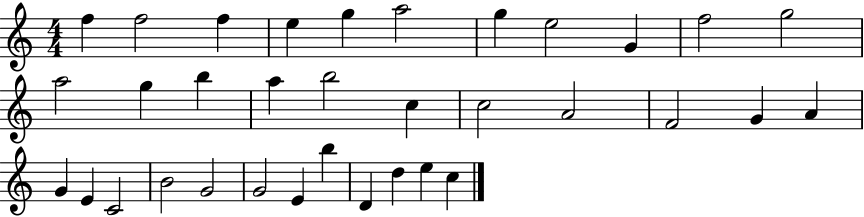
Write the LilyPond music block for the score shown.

{
  \clef treble
  \numericTimeSignature
  \time 4/4
  \key c \major
  f''4 f''2 f''4 | e''4 g''4 a''2 | g''4 e''2 g'4 | f''2 g''2 | \break a''2 g''4 b''4 | a''4 b''2 c''4 | c''2 a'2 | f'2 g'4 a'4 | \break g'4 e'4 c'2 | b'2 g'2 | g'2 e'4 b''4 | d'4 d''4 e''4 c''4 | \break \bar "|."
}